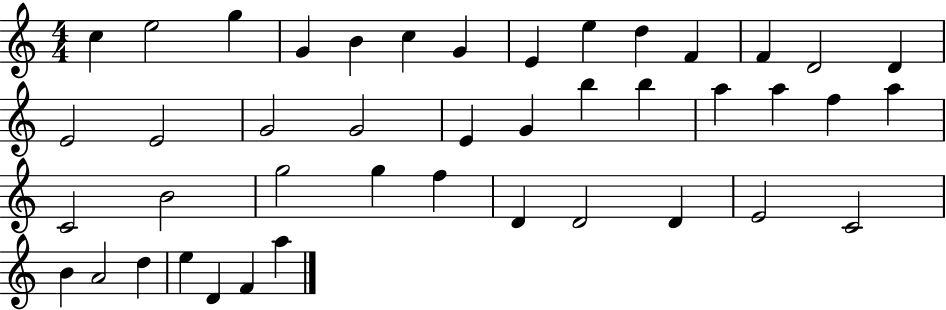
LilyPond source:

{
  \clef treble
  \numericTimeSignature
  \time 4/4
  \key c \major
  c''4 e''2 g''4 | g'4 b'4 c''4 g'4 | e'4 e''4 d''4 f'4 | f'4 d'2 d'4 | \break e'2 e'2 | g'2 g'2 | e'4 g'4 b''4 b''4 | a''4 a''4 f''4 a''4 | \break c'2 b'2 | g''2 g''4 f''4 | d'4 d'2 d'4 | e'2 c'2 | \break b'4 a'2 d''4 | e''4 d'4 f'4 a''4 | \bar "|."
}